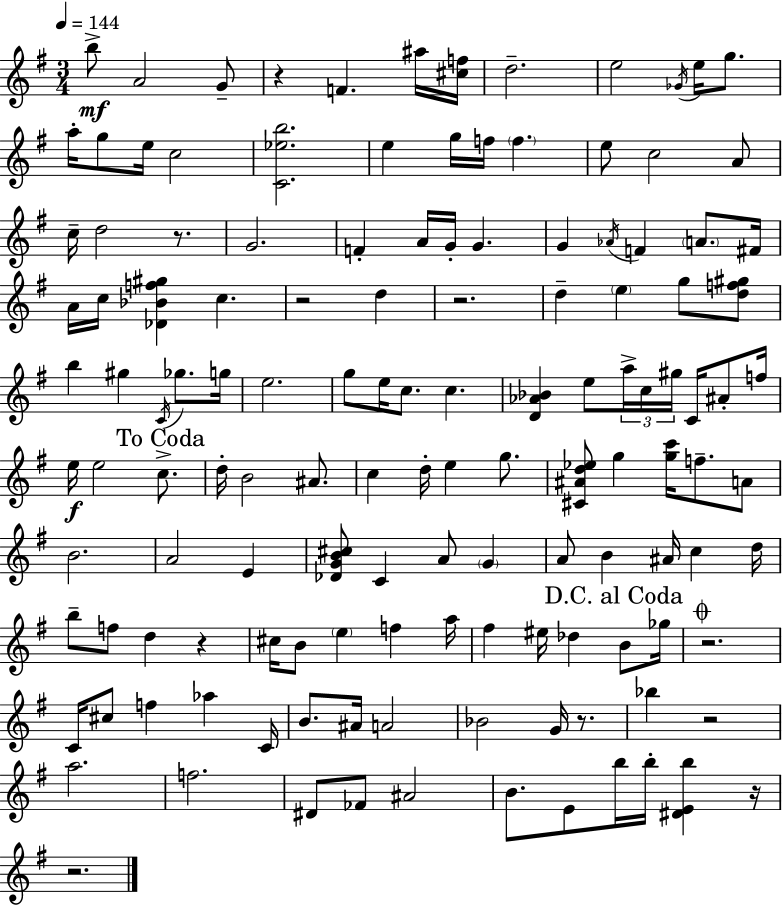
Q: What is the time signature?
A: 3/4